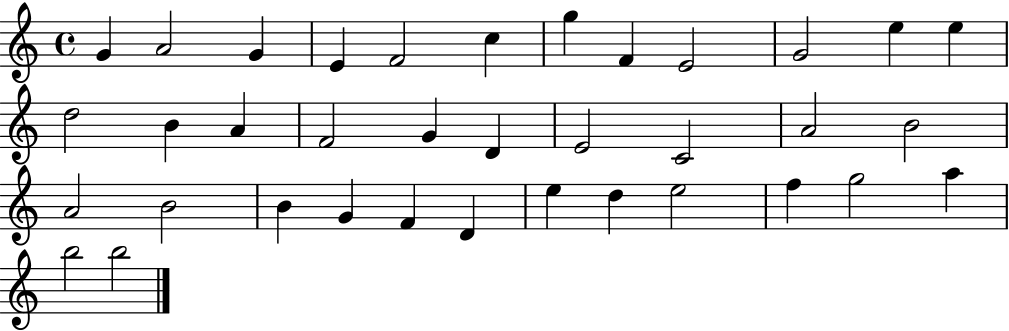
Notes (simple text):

G4/q A4/h G4/q E4/q F4/h C5/q G5/q F4/q E4/h G4/h E5/q E5/q D5/h B4/q A4/q F4/h G4/q D4/q E4/h C4/h A4/h B4/h A4/h B4/h B4/q G4/q F4/q D4/q E5/q D5/q E5/h F5/q G5/h A5/q B5/h B5/h